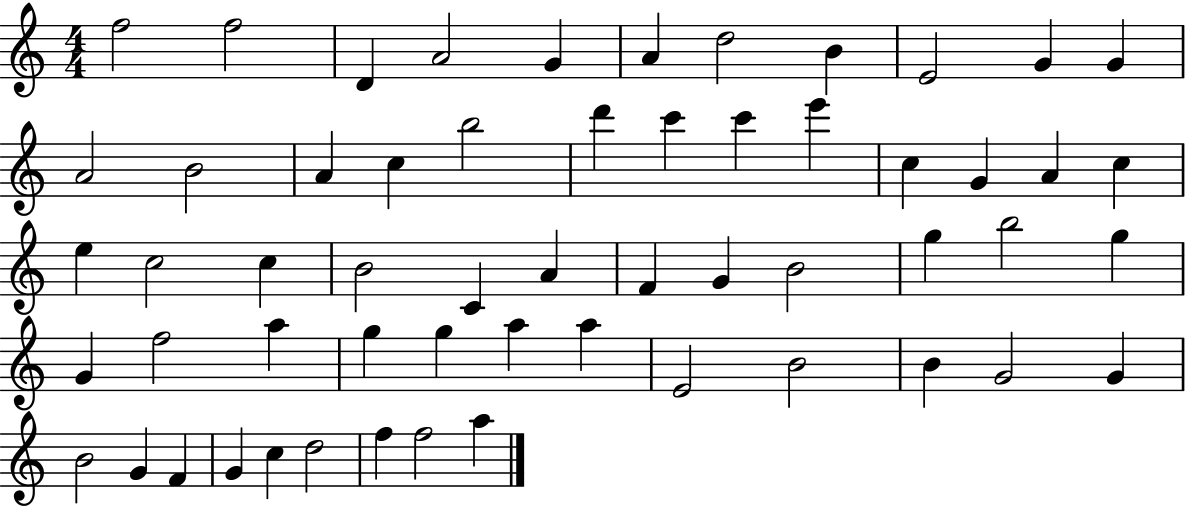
{
  \clef treble
  \numericTimeSignature
  \time 4/4
  \key c \major
  f''2 f''2 | d'4 a'2 g'4 | a'4 d''2 b'4 | e'2 g'4 g'4 | \break a'2 b'2 | a'4 c''4 b''2 | d'''4 c'''4 c'''4 e'''4 | c''4 g'4 a'4 c''4 | \break e''4 c''2 c''4 | b'2 c'4 a'4 | f'4 g'4 b'2 | g''4 b''2 g''4 | \break g'4 f''2 a''4 | g''4 g''4 a''4 a''4 | e'2 b'2 | b'4 g'2 g'4 | \break b'2 g'4 f'4 | g'4 c''4 d''2 | f''4 f''2 a''4 | \bar "|."
}